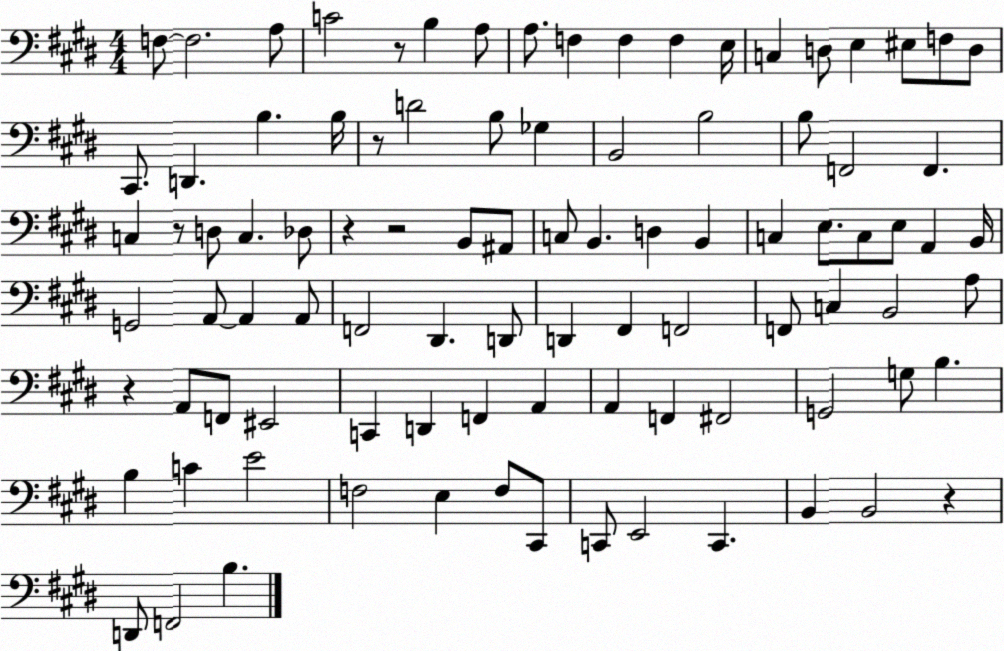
X:1
T:
M:4/4
L:1/8
K:E clef=bass
=F,- =F,6 A, | =C4 z B,2 A, | A,3/2 =F,2 =F,2 =F,2 E,/2 | =C,2 =D, E,2 ^E, =F, =D, |
C,,3/2 =D,,3 B,3 B,/2 | z =D4 B, _G,2 | B,,4 B,4 | B, =F,,4 =F,,3 |
=C,2 z =D, =C,3 _D, | z2 z4 B,, ^A,, | =C, B,,3 =D,2 B,,2 | =C,2 E,3/2 =C, E, A,,2 B,,/2 |
=G,,4 A,,- A,,2 A,, | =F,,4 D,,3 =D,, | =D,,2 F,,2 =F,,4 | =F,, =C,2 B,,4 A, |
z2 A,, =F,, ^E,,4 | =C,,2 =D,,2 =F,,2 A,,2 | A,,2 =F,,2 ^F,,4 | =G,,4 =G, B,3 |
B,2 =C2 E4 | =F,4 E,2 =F, C,, | =C,, E,,4 =C,,3 | B,,2 B,,4 z2 |
=D,, =F,,4 B,3 |]